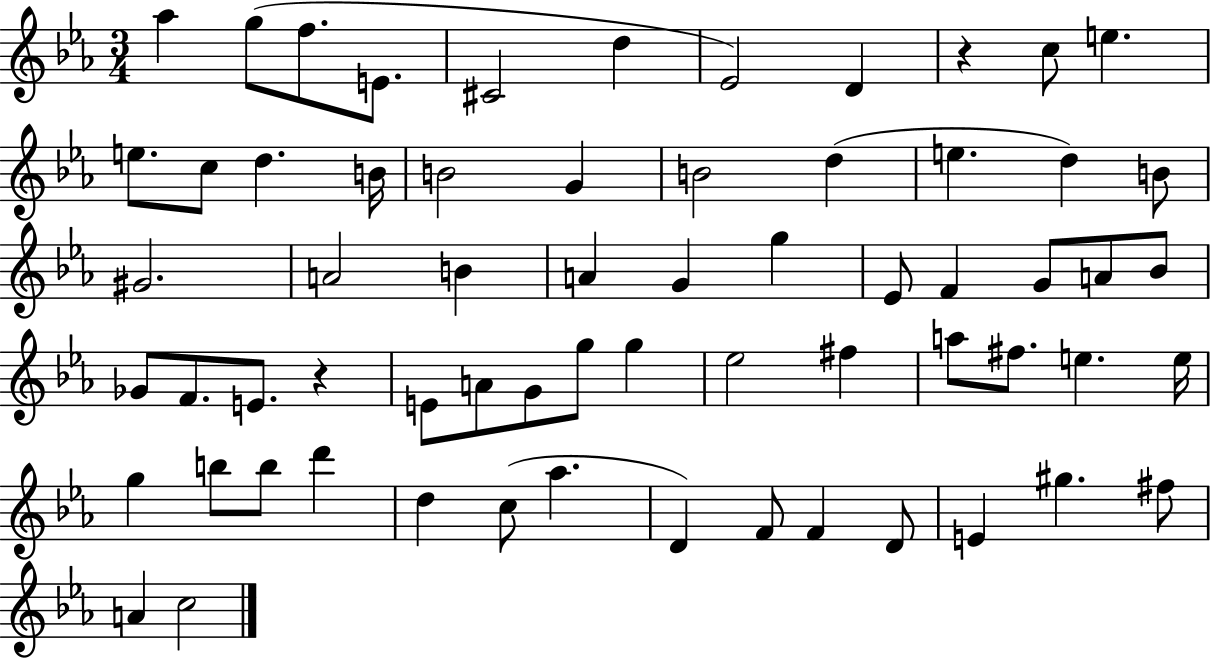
{
  \clef treble
  \numericTimeSignature
  \time 3/4
  \key ees \major
  aes''4 g''8( f''8. e'8. | cis'2 d''4 | ees'2) d'4 | r4 c''8 e''4. | \break e''8. c''8 d''4. b'16 | b'2 g'4 | b'2 d''4( | e''4. d''4) b'8 | \break gis'2. | a'2 b'4 | a'4 g'4 g''4 | ees'8 f'4 g'8 a'8 bes'8 | \break ges'8 f'8. e'8. r4 | e'8 a'8 g'8 g''8 g''4 | ees''2 fis''4 | a''8 fis''8. e''4. e''16 | \break g''4 b''8 b''8 d'''4 | d''4 c''8( aes''4. | d'4) f'8 f'4 d'8 | e'4 gis''4. fis''8 | \break a'4 c''2 | \bar "|."
}